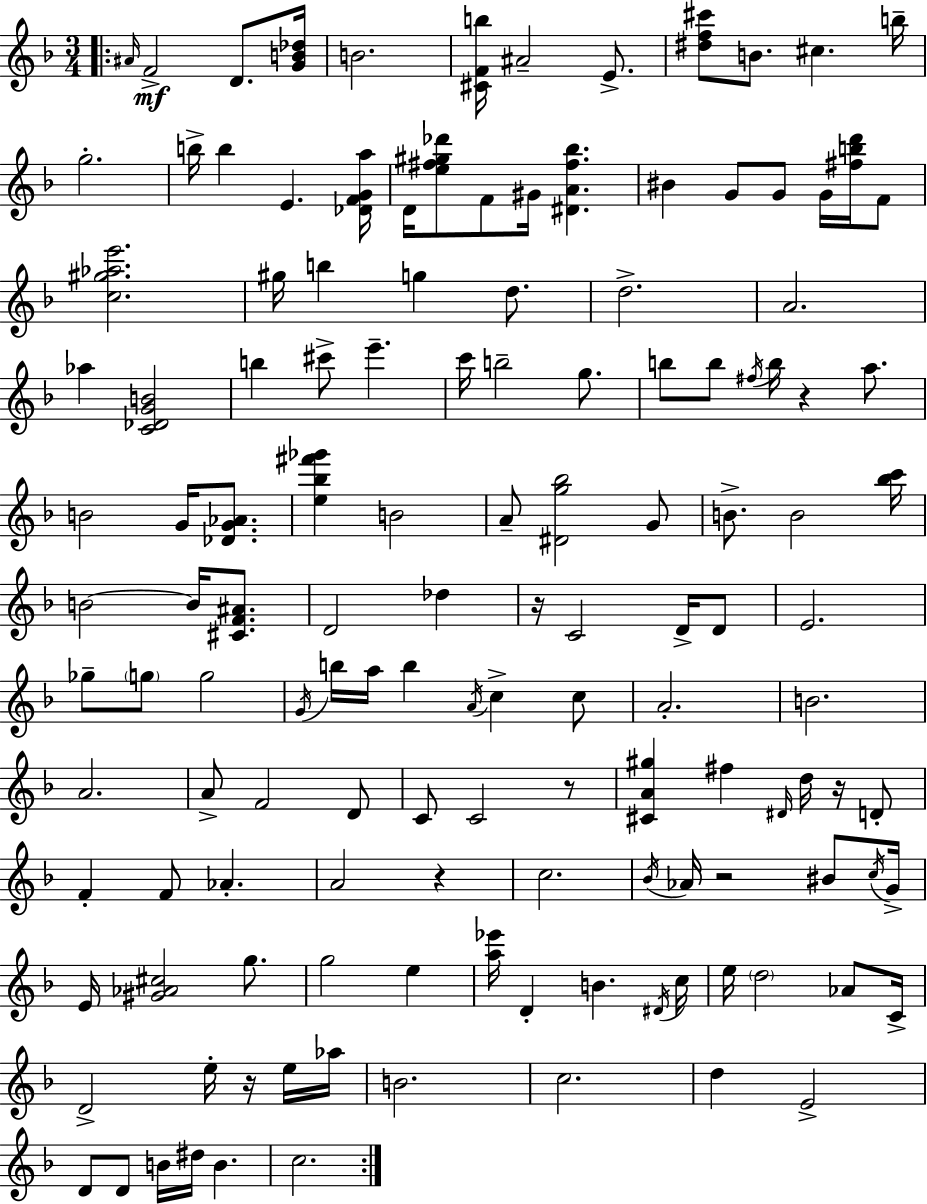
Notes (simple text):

{A#4/s} F4/h D4/e. [G4,B4,Db5]/s B4/h. [C#4,F4,B5]/s A#4/h E4/e. [D#5,F5,C#6]/e B4/e. C#5/q. B5/s G5/h. B5/s B5/q E4/q. [Db4,F4,G4,A5]/s D4/s [E5,F#5,G#5,Db6]/e F4/e G#4/s [D#4,A4,F#5,Bb5]/q. B#4/q G4/e G4/e G4/s [F#5,B5,D6]/s F4/e [C5,G#5,Ab5,E6]/h. G#5/s B5/q G5/q D5/e. D5/h. A4/h. Ab5/q [C4,Db4,G4,B4]/h B5/q C#6/e E6/q. C6/s B5/h G5/e. B5/e B5/e {F#5/s} B5/s R/q A5/e. B4/h G4/s [Db4,G4,Ab4]/e. [E5,Bb5,F#6,Gb6]/q B4/h A4/e [D#4,G5,Bb5]/h G4/e B4/e. B4/h [Bb5,C6]/s B4/h B4/s [C#4,F4,A#4]/e. D4/h Db5/q R/s C4/h D4/s D4/e E4/h. Gb5/e G5/e G5/h {G4/s} B5/s A5/s B5/q {A4/s} C5/q C5/e A4/h. B4/h. A4/h. A4/e F4/h D4/e C4/e C4/h R/e [C#4,A4,G#5]/q F#5/q {D#4/s} D5/s R/s D4/e F4/q F4/e Ab4/q. A4/h R/q C5/h. {Bb4/s} Ab4/s R/h B#4/e {C5/s} G4/s E4/s [G#4,Ab4,C#5]/h G5/e. G5/h E5/q [A5,Eb6]/s D4/q B4/q. {D#4/s} C5/s E5/s D5/h Ab4/e C4/s D4/h E5/s R/s E5/s Ab5/s B4/h. C5/h. D5/q E4/h D4/e D4/e B4/s D#5/s B4/q. C5/h.